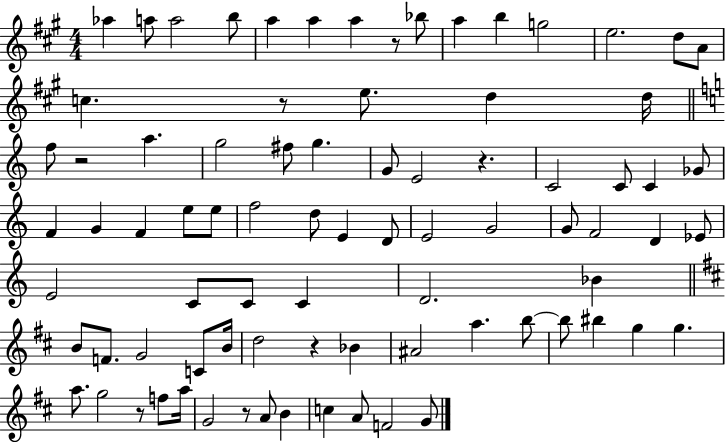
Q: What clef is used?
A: treble